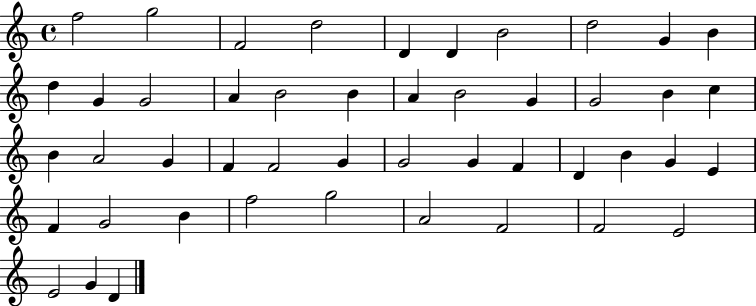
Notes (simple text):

F5/h G5/h F4/h D5/h D4/q D4/q B4/h D5/h G4/q B4/q D5/q G4/q G4/h A4/q B4/h B4/q A4/q B4/h G4/q G4/h B4/q C5/q B4/q A4/h G4/q F4/q F4/h G4/q G4/h G4/q F4/q D4/q B4/q G4/q E4/q F4/q G4/h B4/q F5/h G5/h A4/h F4/h F4/h E4/h E4/h G4/q D4/q